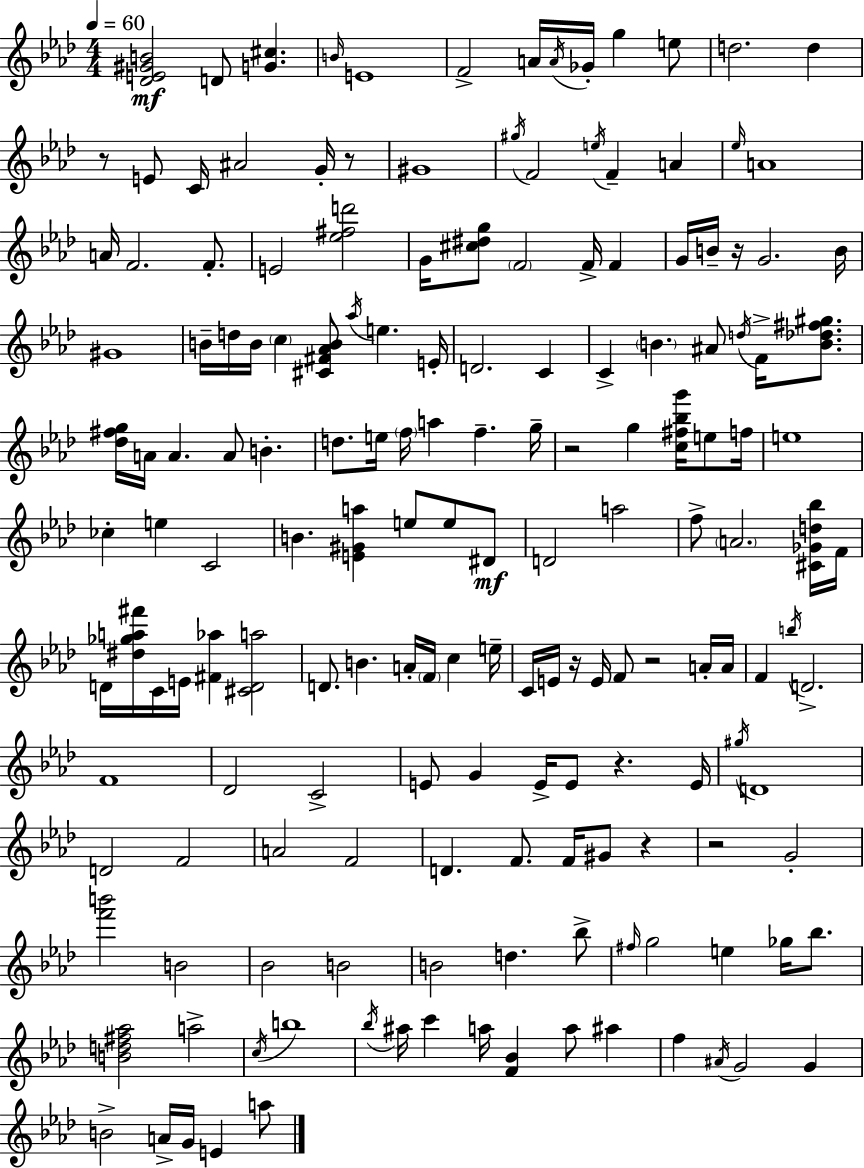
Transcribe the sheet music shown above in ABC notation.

X:1
T:
M:4/4
L:1/8
Q:1/4=60
K:Ab
!mf![D=E^G=B]4 =D [=G^c]3 | {=B/2} =E8 | !accent!F4 =A/2 {/=A/2} ._G/2 =g2 =e | =d6 =d2 |
z =E C/2 ^A4 .G/2 z | ^G8 | {/^g/2} F4 {/=e/2} !tenuto!F2 =A2 | {e/2} =A8 |
=A/2 F6 .F3/2 | =E4 [_e^f=d']4 | G/2 [^c^dg] F4 !accent!F/2 F2 | G/2 !tenuto!=B/2 z/2 G6 =B/2 |
^G8 | !tenuto!=B/2 =d/2 =B/2 c2 [^C^FA=B] {/a/2} =e3 .=E/2 | =D6 C2 | !accent!C2 =B3 ^A {/=d/2} !accent!F/2 [=B_d^f^g]3/2 |
[d^fg]/2 =A/2 =A3 =A .=B3 | =d3/2 =e/2 f/2 =a2 !tenuto!f3 !tenuto!g/2 | z4 g2 [c^fbg']/2 =e =f/2 | =e8 |
._c2 =e2 =C4 | =B3 [=E^G=a]2 =e =e !mf!^D | =D4 =a4 | !accent!f =A6 [^C_G=db]/2 F/2 |
=D/2 [^d_g=a^f']/2 C/2 =E/2 [^F_a]2 [^C=D=a]4 | =D3/2 =B3 .=A/2 F/2 c2 !tenuto!=e/2 | C/2 =E/2 z/2 =E/2 F z4 .=A/2 =A/2 | F2 {/=b/2} !accent!=D6 |
F8 | D4 !accent!C4 | =E G2 !accent!=E/2 =E z3 =E/2 | {/^g/2} =D8 |
=D4 F4 | =A4 F4 | =D3 F3/2 F/2 ^G z2 | z4 .G4 |
[f'=b']4 =B4 | B4 =B4 | =B4 =d3 !accent!_b | {^f/2} g4 =e2 _g/2 b3/2 |
[=B=d^fa]4 !accent!=a4 | {/c/2} =b8 | {/b/2} ^a/2 c'2 =a/2 [FB]2 =a ^a2 | f2 {/^A/2} G4 G2 |
!accent!=B4 !accent!=A/2 G/2 =E2 =a |]